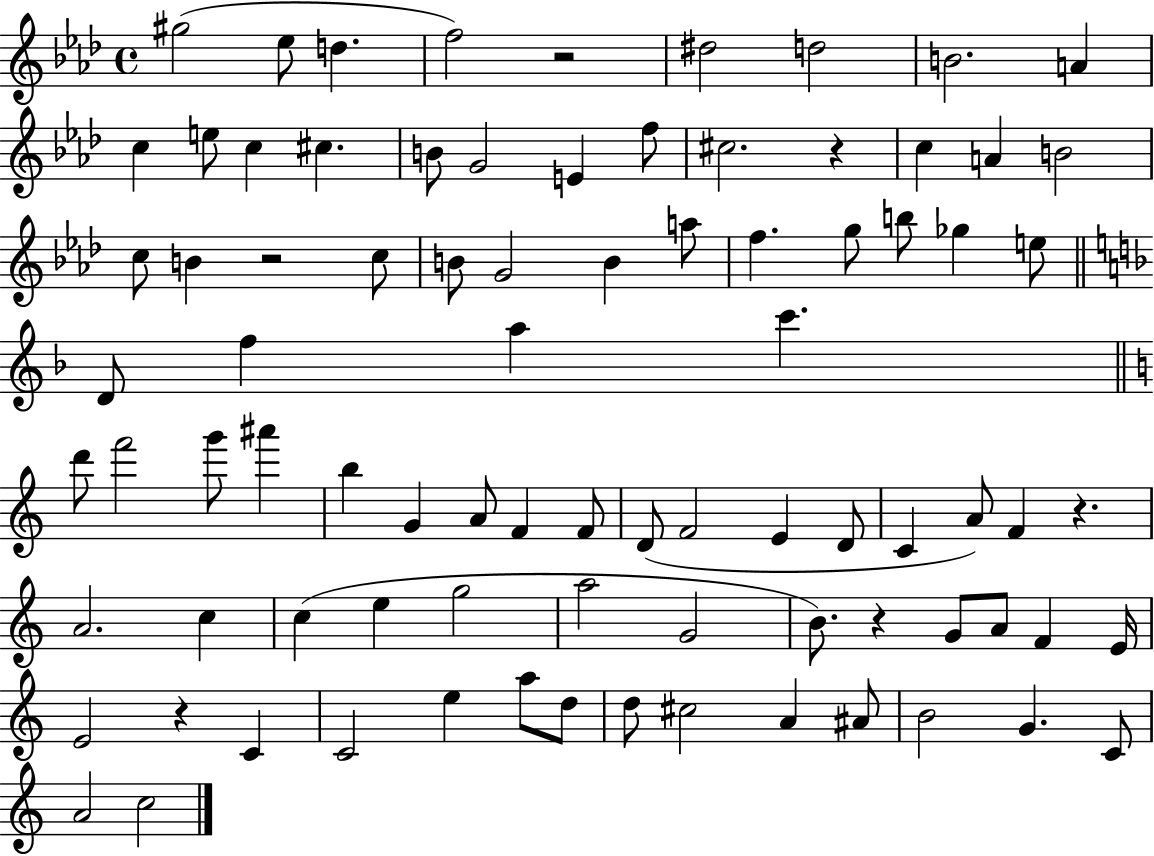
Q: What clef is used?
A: treble